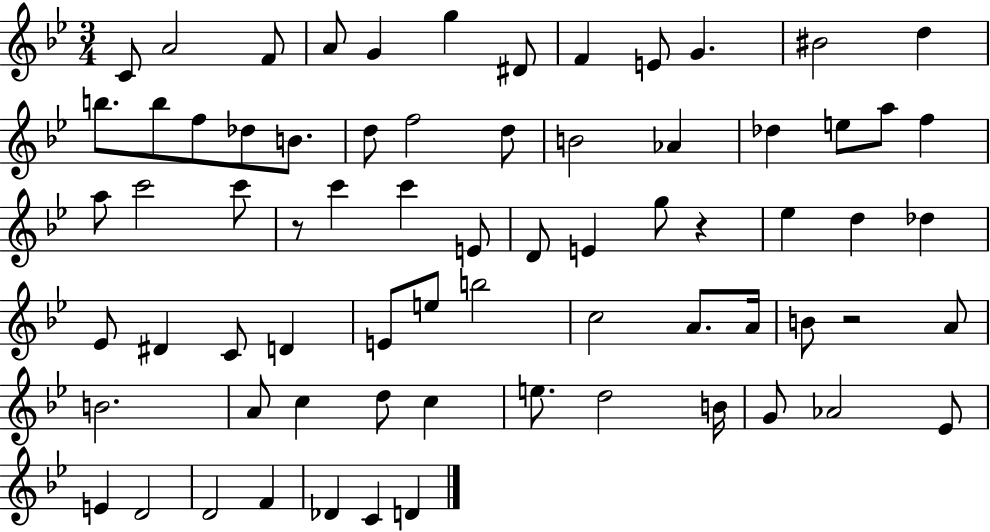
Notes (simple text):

C4/e A4/h F4/e A4/e G4/q G5/q D#4/e F4/q E4/e G4/q. B#4/h D5/q B5/e. B5/e F5/e Db5/e B4/e. D5/e F5/h D5/e B4/h Ab4/q Db5/q E5/e A5/e F5/q A5/e C6/h C6/e R/e C6/q C6/q E4/e D4/e E4/q G5/e R/q Eb5/q D5/q Db5/q Eb4/e D#4/q C4/e D4/q E4/e E5/e B5/h C5/h A4/e. A4/s B4/e R/h A4/e B4/h. A4/e C5/q D5/e C5/q E5/e. D5/h B4/s G4/e Ab4/h Eb4/e E4/q D4/h D4/h F4/q Db4/q C4/q D4/q